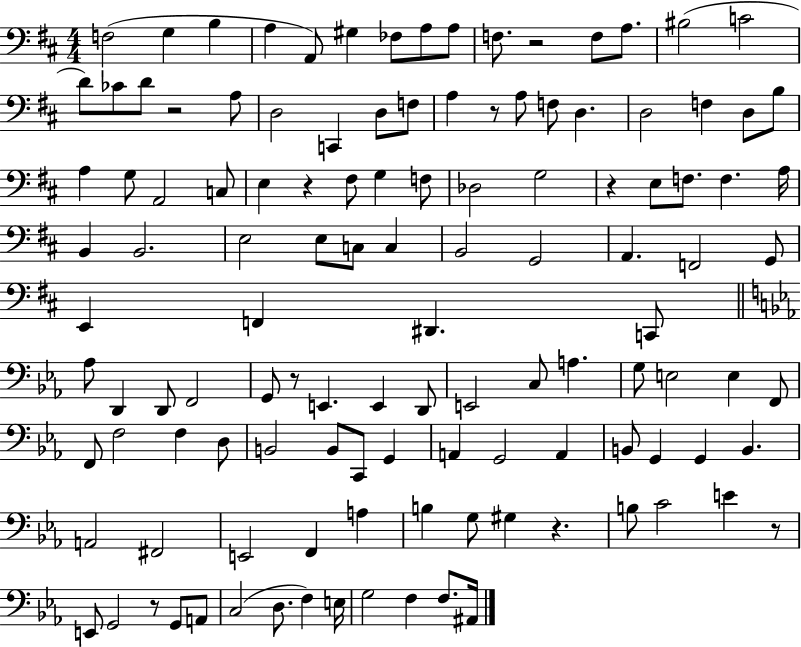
X:1
T:
M:4/4
L:1/8
K:D clef=bass
(=F,4 G,2 B,2 | A,2 A,,) ^G,2 _F, A, A, | =F,3/2 z4 =F, A,3/2 | (^B,4 =C4 |
D) _C D z4 A, | D,4 =C,,2 D, =F, | A,2 z A, =F, D,3 | D,4 =F,2 D, B, |
A,2 G, A,,4 =C, | E,2 z2 F, G,2 =F, | _D,4 G,4 | z2 E, =F,3/2 =F,3 A,/2 |
B,,2 B,,6 | E,4 E, =C, =C,2 | B,,4 G,,4 | A,,3 =F,,4 G,, |
E,,2 =F,,2 ^D,,3 =C,, ||
K:Eb clef=bass
A, D,,2 D,, F,,4 | G,, z =E,,3 =E,,2 D,, | =E,,4 C, =A,3 | G, =E,4 =E,2 F,, |
F,, F,4 F,2 D, | =B,,4 =B,, C,, G,,2 | =A,,2 G,,4 =A,,2 | =B,, G,,2 G,,2 =B,,3 |
=A,,4 ^F,,4 | =E,,4 F,,2 =A,2 | =B,2 G, ^G,2 z3 | =B, C4 =E2 z |
=E,, G,,4 z G,, =A,, | (C,4 D,3/2 F,2) =E,/2 | G,4 F,2 F,3/2 ^A,,/2 |]